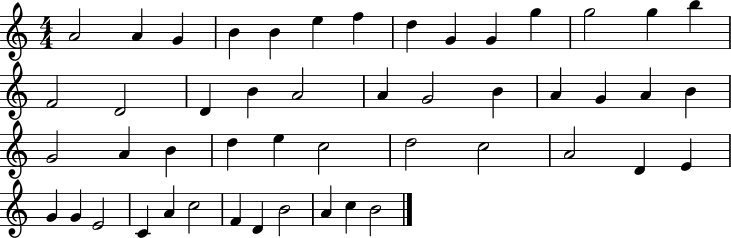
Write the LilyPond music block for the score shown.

{
  \clef treble
  \numericTimeSignature
  \time 4/4
  \key c \major
  a'2 a'4 g'4 | b'4 b'4 e''4 f''4 | d''4 g'4 g'4 g''4 | g''2 g''4 b''4 | \break f'2 d'2 | d'4 b'4 a'2 | a'4 g'2 b'4 | a'4 g'4 a'4 b'4 | \break g'2 a'4 b'4 | d''4 e''4 c''2 | d''2 c''2 | a'2 d'4 e'4 | \break g'4 g'4 e'2 | c'4 a'4 c''2 | f'4 d'4 b'2 | a'4 c''4 b'2 | \break \bar "|."
}